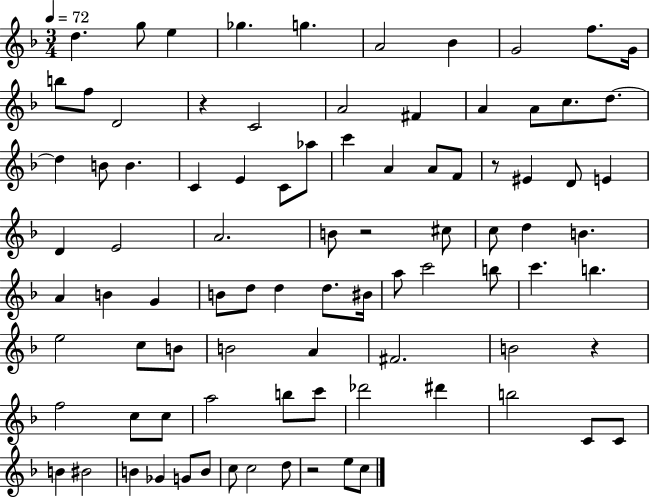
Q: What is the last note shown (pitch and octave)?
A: C5